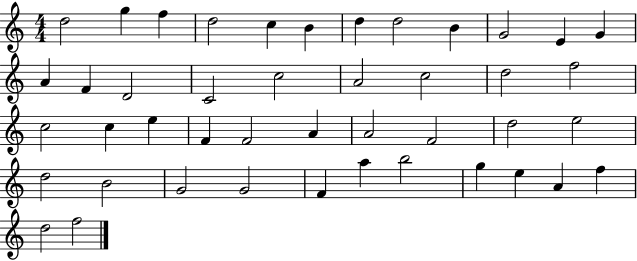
{
  \clef treble
  \numericTimeSignature
  \time 4/4
  \key c \major
  d''2 g''4 f''4 | d''2 c''4 b'4 | d''4 d''2 b'4 | g'2 e'4 g'4 | \break a'4 f'4 d'2 | c'2 c''2 | a'2 c''2 | d''2 f''2 | \break c''2 c''4 e''4 | f'4 f'2 a'4 | a'2 f'2 | d''2 e''2 | \break d''2 b'2 | g'2 g'2 | f'4 a''4 b''2 | g''4 e''4 a'4 f''4 | \break d''2 f''2 | \bar "|."
}